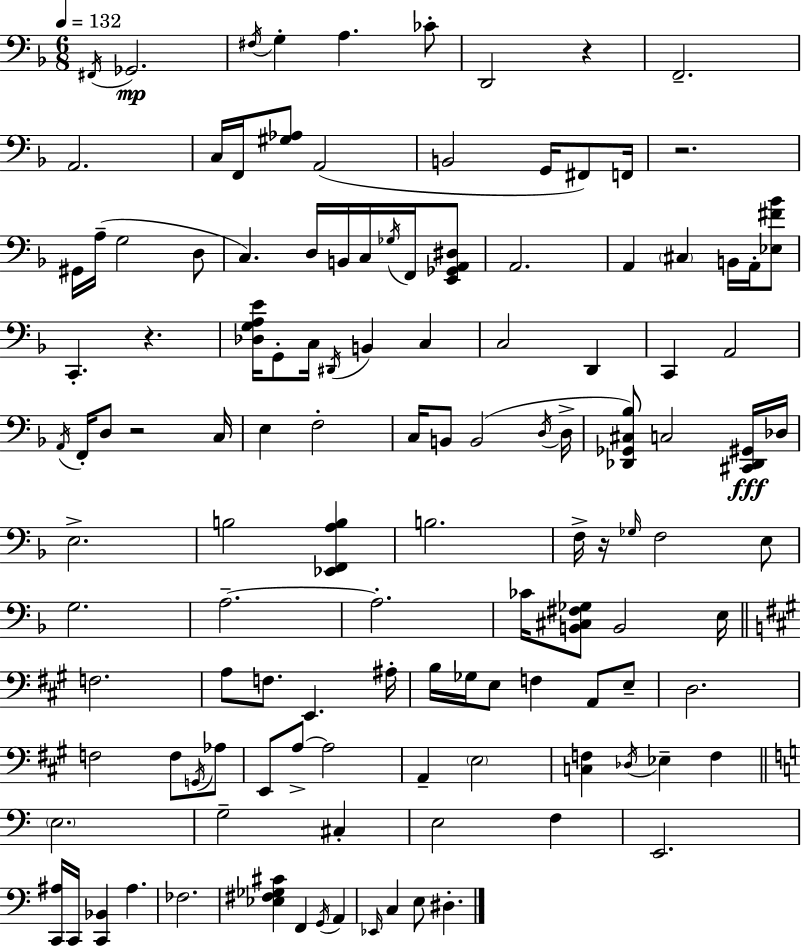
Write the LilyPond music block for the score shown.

{
  \clef bass
  \numericTimeSignature
  \time 6/8
  \key f \major
  \tempo 4 = 132
  \acciaccatura { fis,16 }\mp ges,2. | \acciaccatura { fis16 } g4-. a4. ces'8-. | d,2 r4 | f,2.-- | \break a,2. | c16 f,16 <gis aes>8 a,2( | b,2 g,16 fis,8) f,16 | r2. | \break gis,16 a16--( g2 d8 | c4.) d16 b,16 c16 \acciaccatura { ges16 } f,16 <e, ges, a, dis>8 | a,2. | a,4 \parenthesize cis4 b,16 a,16-. <ees fis' bes'>8 | \break c,4.-. r4. | <des g a e'>16 g,8-. c16 \acciaccatura { dis,16 } b,4 c4 | c2 d,4 | c,4 a,2 | \break \acciaccatura { a,16 } f,16-. d8 r2 c16 | e4 f2-. | c16 b,8 b,2( \acciaccatura { d16 } d16-> | <des, ges, cis bes>8) c2 <cis, des, gis,>16\fff des16 | \break e2.-> | b2 <ees, f, a b>4 | b2. | f16-> r16 \grace { ges16 } f2 e8 | \break g2. | a2.--~ | a2.-. | ces'16 <b, cis fis ges>8 b,2 e16 | \break \bar "||" \break \key a \major f2. | a8 f8. e,4. ais16-. | b16 ges16 e8 f4 a,8 e8-- | d2. | \break f2 f8 \acciaccatura { g,16 } aes8 | e,8 a8->~ a2 | a,4-- \parenthesize e2 | <c f>4 \acciaccatura { des16 } ees4-- f4 | \break \bar "||" \break \key a \minor \parenthesize e2. | g2-- cis4-. | e2 f4 | e,2. | \break <c, ais>16 c,16 <c, bes,>4 ais4. | fes2. | <ees fis ges cis'>4 f,4 \acciaccatura { g,16 } a,4 | \grace { ees,16 } c4 e8 dis4.-. | \break \bar "|."
}